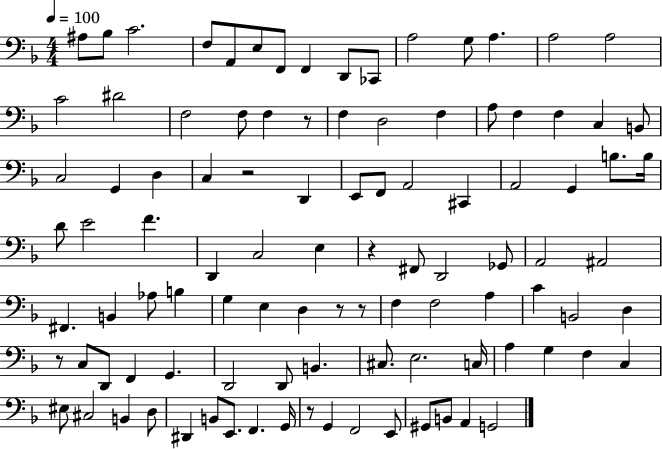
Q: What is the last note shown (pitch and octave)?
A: G2